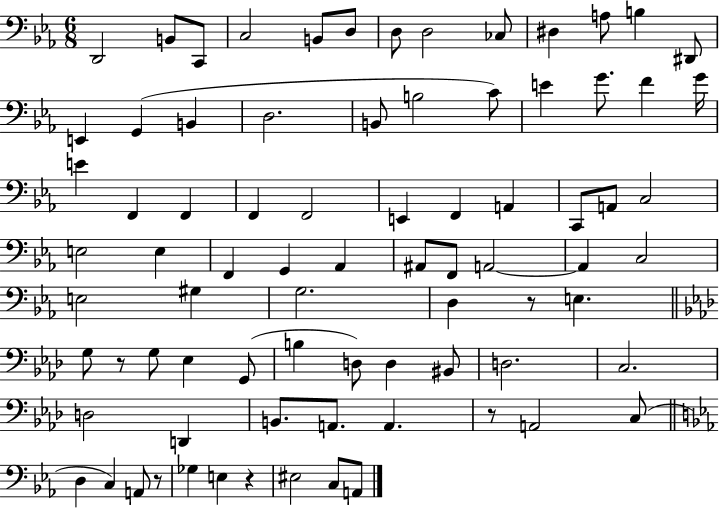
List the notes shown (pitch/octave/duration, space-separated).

D2/h B2/e C2/e C3/h B2/e D3/e D3/e D3/h Cb3/e D#3/q A3/e B3/q D#2/e E2/q G2/q B2/q D3/h. B2/e B3/h C4/e E4/q G4/e. F4/q G4/s E4/q F2/q F2/q F2/q F2/h E2/q F2/q A2/q C2/e A2/e C3/h E3/h E3/q F2/q G2/q Ab2/q A#2/e F2/e A2/h A2/q C3/h E3/h G#3/q G3/h. D3/q R/e E3/q. G3/e R/e G3/e Eb3/q G2/e B3/q D3/e D3/q B#2/e D3/h. C3/h. D3/h D2/q B2/e. A2/e. A2/q. R/e A2/h C3/e D3/q C3/q A2/e R/e Gb3/q E3/q R/q E#3/h C3/e A2/e